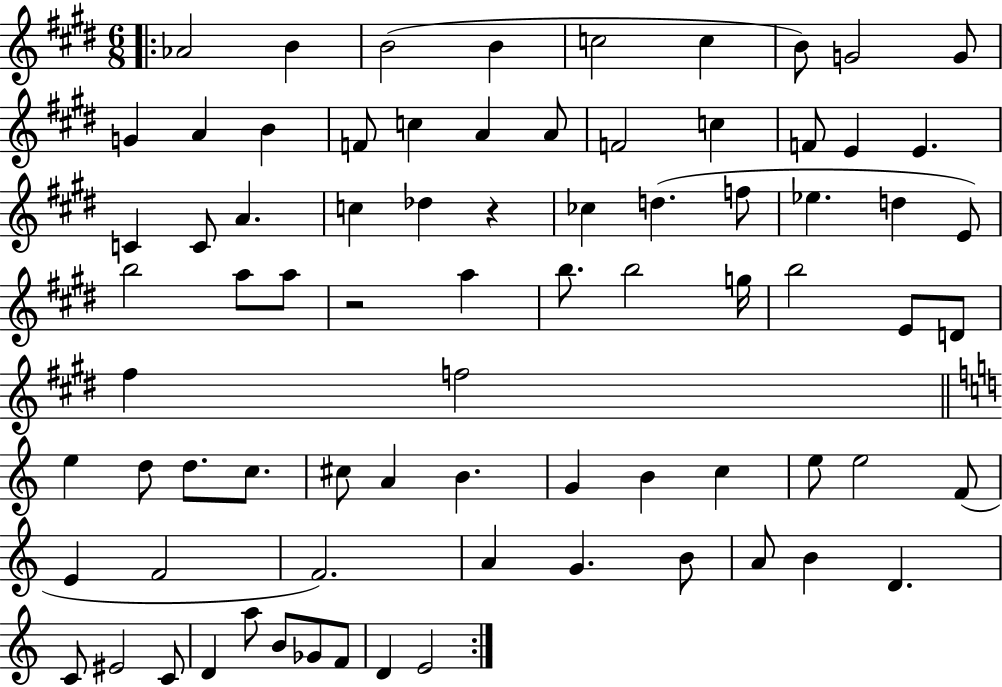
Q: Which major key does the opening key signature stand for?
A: E major